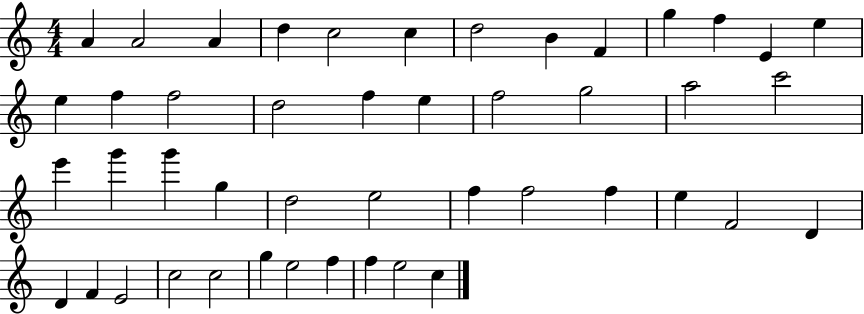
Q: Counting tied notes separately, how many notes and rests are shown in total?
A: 46